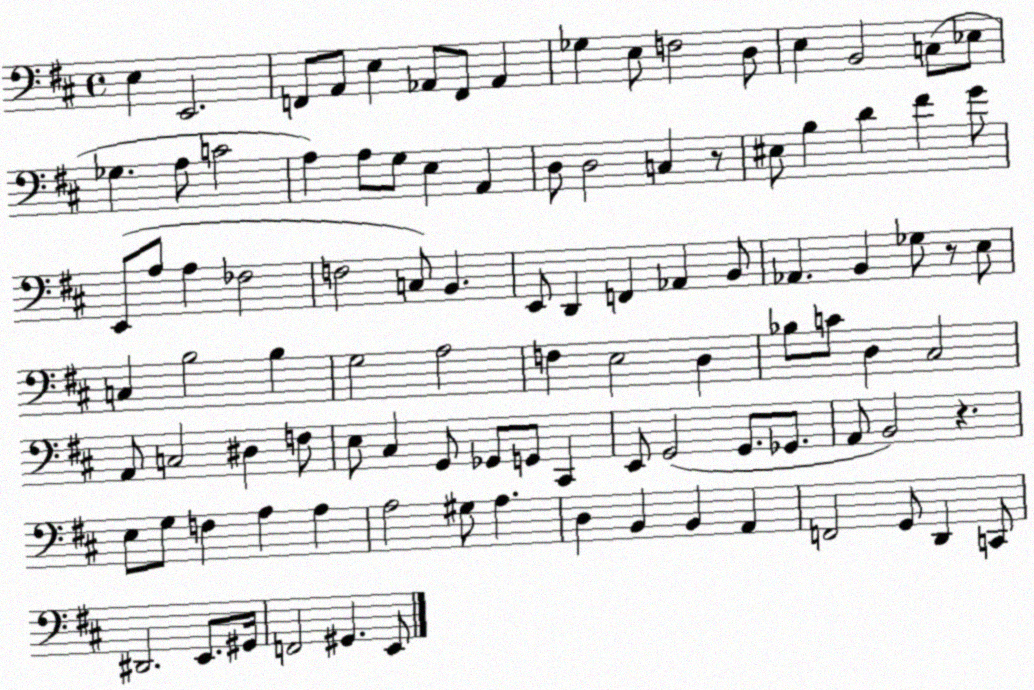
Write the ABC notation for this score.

X:1
T:
M:C
L:1/8
K:D clef=bass
E,2 E,,6 | =F,, A,, E,2 _A,, =F,, _A,,2 | _G,2 E, =F,4 D, | E,2 B,,4 (=C, _E, |
_G,3 A, =C4 | A,2) A, G, E,2 A,,2 | D, D,4 =C,2 z | ^E, B,2 D2 F2 G |
(E,, A, A,2 _F,4 | =F,4 =C,) B,,3 | E,, D,,2 =F,,2 _A,,2 B,, | _A,,3 B,,2 _G, z E, |
=C,2 B,4 B,2 | G,4 A,4 | =F,2 E,4 D,2 | _B, =C D,2 ^C,4 |
A,, =C,4 ^D,2 =F, | E, C,2 G,, _G,, =G,, C,,2 | E,, (G,,4 G,,3/2 _G,,3/2 | A,, B,,4) z3 |
E, G, =F,2 A,2 A,2 | A,4 ^G, A,3 | D,2 B,,2 B,,2 A,,2 | =F,,4 G,, D,,2 =C,, |
^D,,6 E,,3/2 ^G,,/2 | =F,,4 ^G,,3 E,, |]